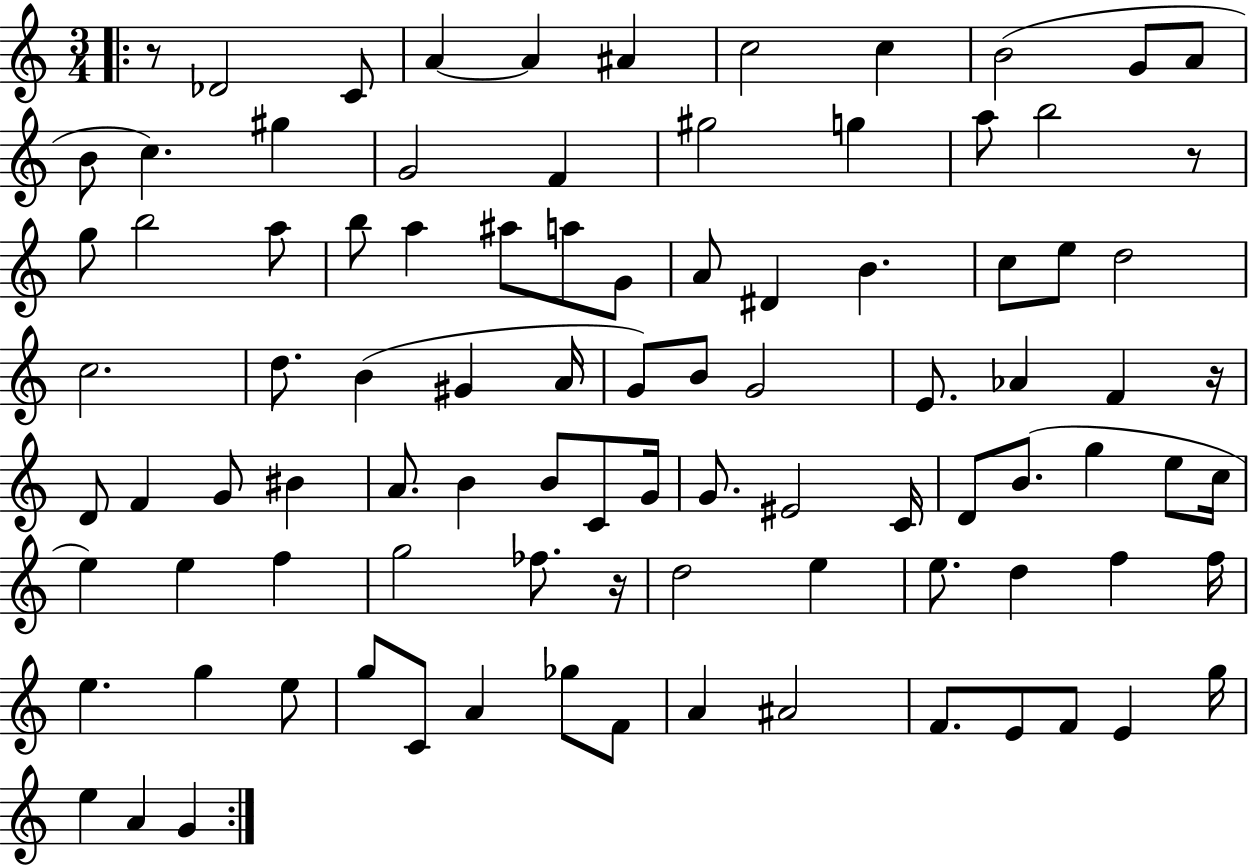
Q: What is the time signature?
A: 3/4